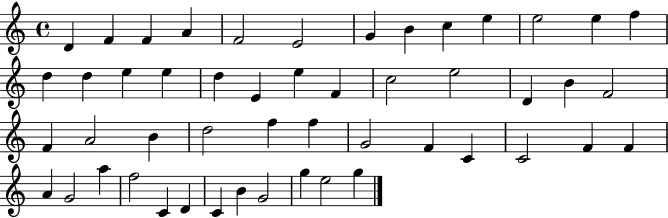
{
  \clef treble
  \time 4/4
  \defaultTimeSignature
  \key c \major
  d'4 f'4 f'4 a'4 | f'2 e'2 | g'4 b'4 c''4 e''4 | e''2 e''4 f''4 | \break d''4 d''4 e''4 e''4 | d''4 e'4 e''4 f'4 | c''2 e''2 | d'4 b'4 f'2 | \break f'4 a'2 b'4 | d''2 f''4 f''4 | g'2 f'4 c'4 | c'2 f'4 f'4 | \break a'4 g'2 a''4 | f''2 c'4 d'4 | c'4 b'4 g'2 | g''4 e''2 g''4 | \break \bar "|."
}